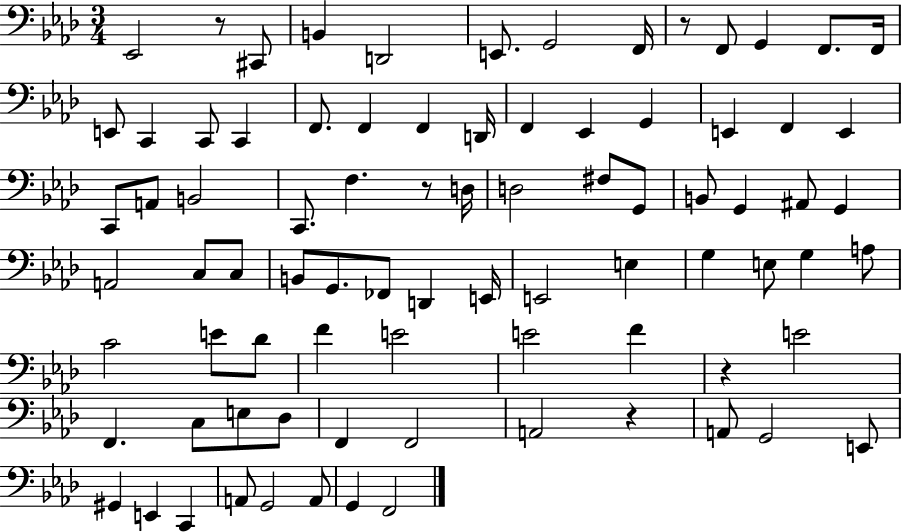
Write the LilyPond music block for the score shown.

{
  \clef bass
  \numericTimeSignature
  \time 3/4
  \key aes \major
  ees,2 r8 cis,8 | b,4 d,2 | e,8. g,2 f,16 | r8 f,8 g,4 f,8. f,16 | \break e,8 c,4 c,8 c,4 | f,8. f,4 f,4 d,16 | f,4 ees,4 g,4 | e,4 f,4 e,4 | \break c,8 a,8 b,2 | c,8. f4. r8 d16 | d2 fis8 g,8 | b,8 g,4 ais,8 g,4 | \break a,2 c8 c8 | b,8 g,8. fes,8 d,4 e,16 | e,2 e4 | g4 e8 g4 a8 | \break c'2 e'8 des'8 | f'4 e'2 | e'2 f'4 | r4 e'2 | \break f,4. c8 e8 des8 | f,4 f,2 | a,2 r4 | a,8 g,2 e,8 | \break gis,4 e,4 c,4 | a,8 g,2 a,8 | g,4 f,2 | \bar "|."
}